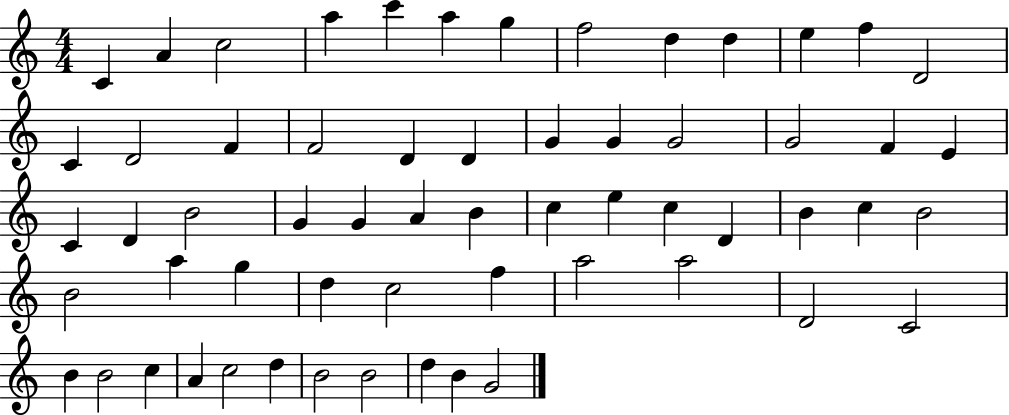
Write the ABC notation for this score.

X:1
T:
M:4/4
L:1/8
K:C
C2 A2 c4 | a2 c'2 a2 g2 | f4 d2 d2 | e2 f2 D4 |
C2 D4 F2 | F4 D2 D2 | G2 G2 G4 | G4 F2 E2 |
C2 D2 B4 | G2 G2 A2 B2 | c2 e2 c2 D2 | B2 c2 B4 |
B4 a2 g2 | d2 c4 f2 | a4 a4 | D4 C4 |
B2 B4 c2 | A2 c4 d2 | B4 B4 | d2 B2 G4 |]